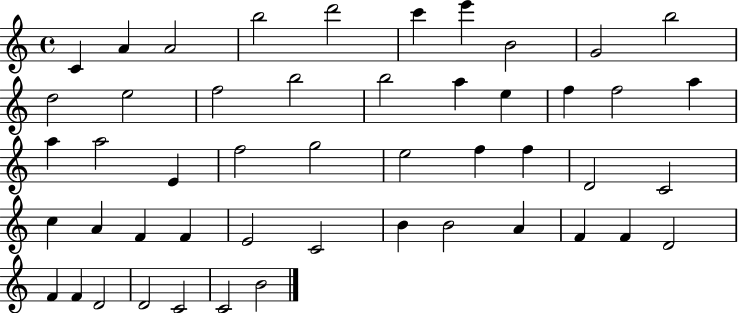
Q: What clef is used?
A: treble